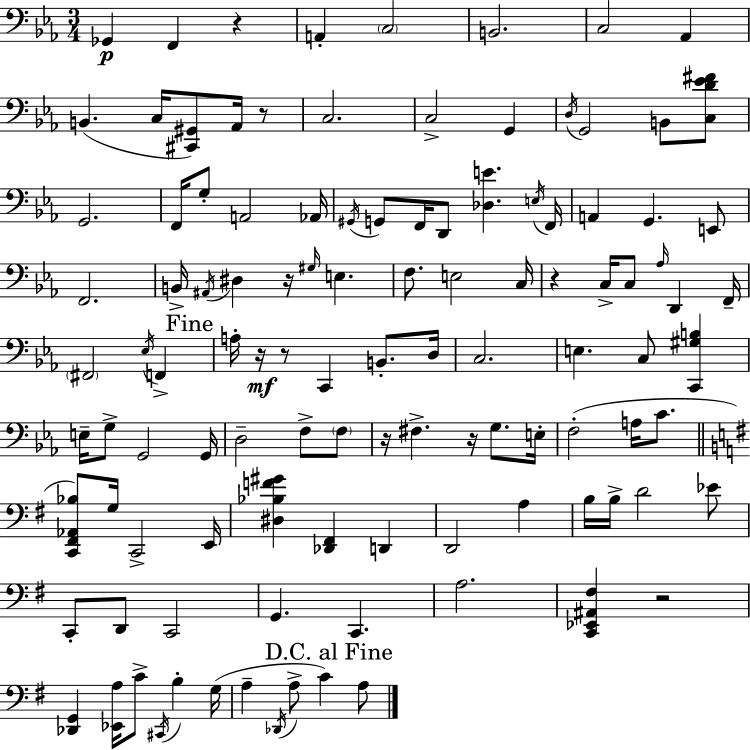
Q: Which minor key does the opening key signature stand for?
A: C minor